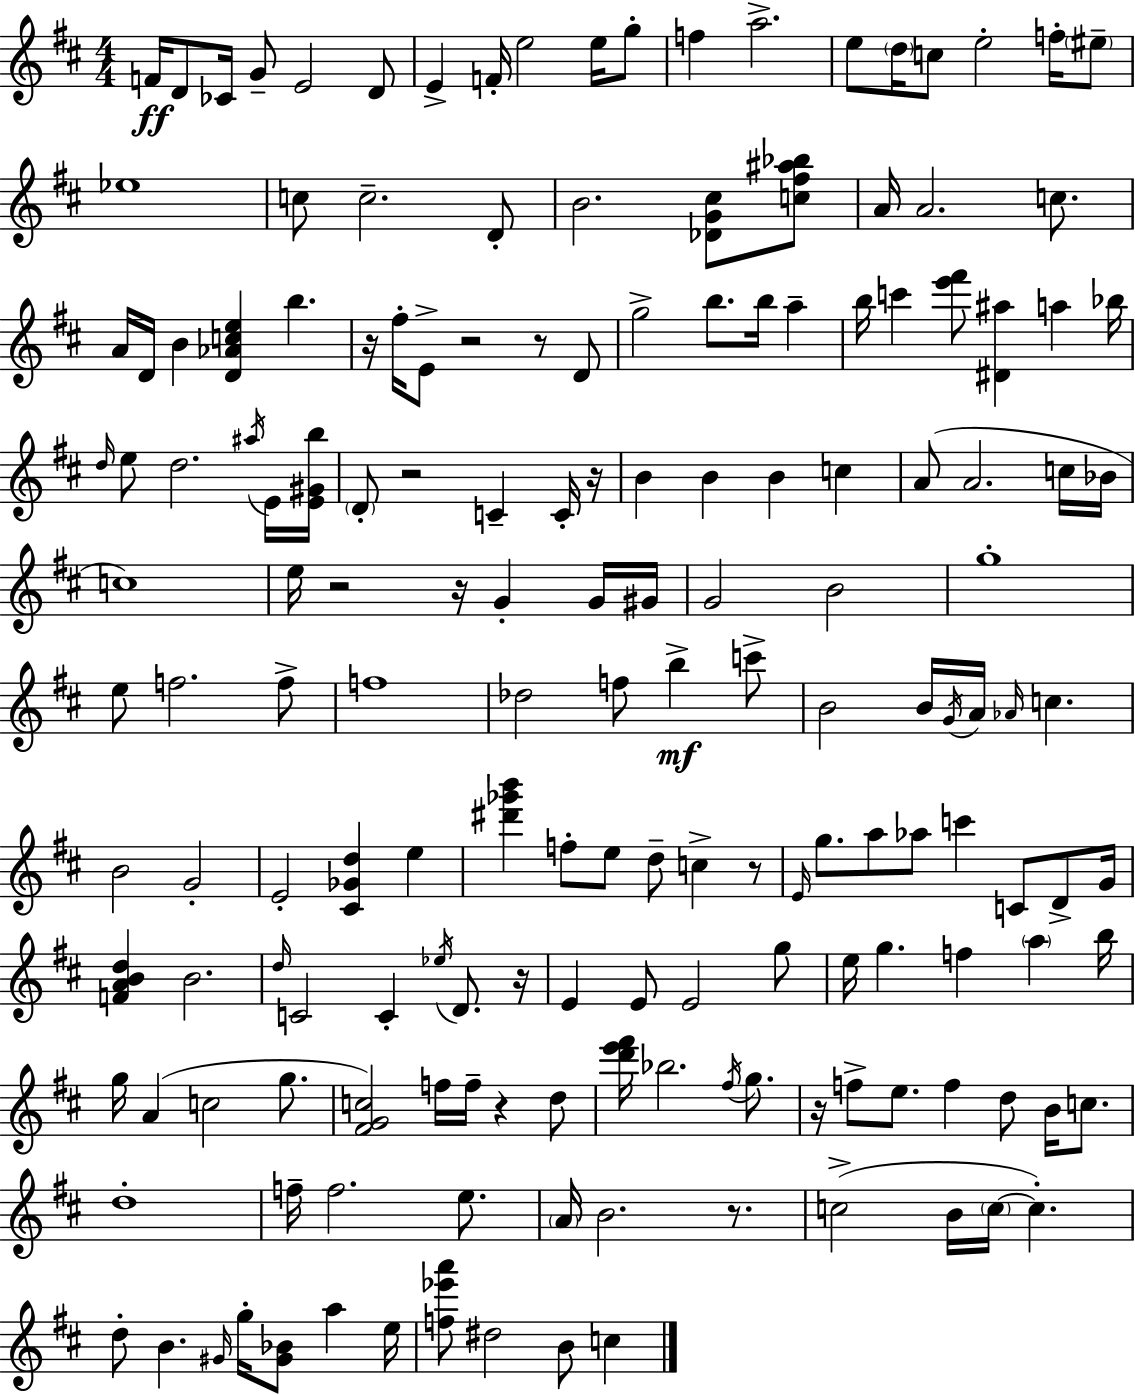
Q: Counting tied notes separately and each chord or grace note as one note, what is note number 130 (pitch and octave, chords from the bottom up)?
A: Bb5